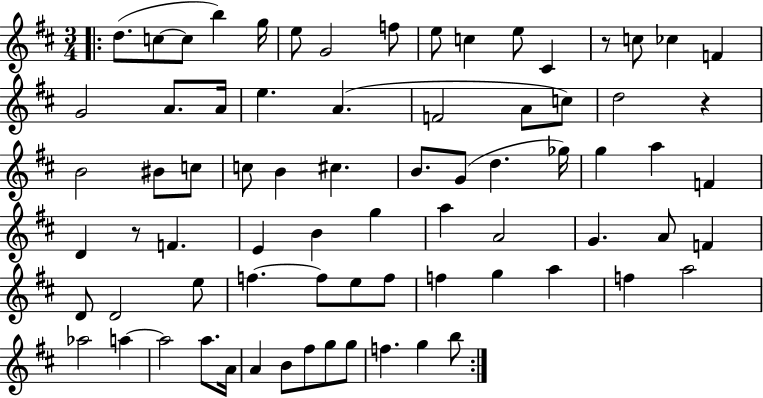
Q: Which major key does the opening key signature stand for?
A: D major